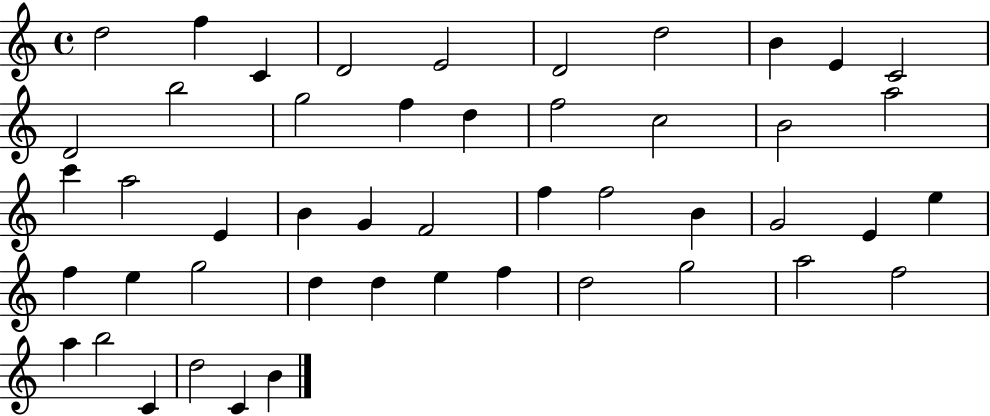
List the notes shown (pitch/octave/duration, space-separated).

D5/h F5/q C4/q D4/h E4/h D4/h D5/h B4/q E4/q C4/h D4/h B5/h G5/h F5/q D5/q F5/h C5/h B4/h A5/h C6/q A5/h E4/q B4/q G4/q F4/h F5/q F5/h B4/q G4/h E4/q E5/q F5/q E5/q G5/h D5/q D5/q E5/q F5/q D5/h G5/h A5/h F5/h A5/q B5/h C4/q D5/h C4/q B4/q